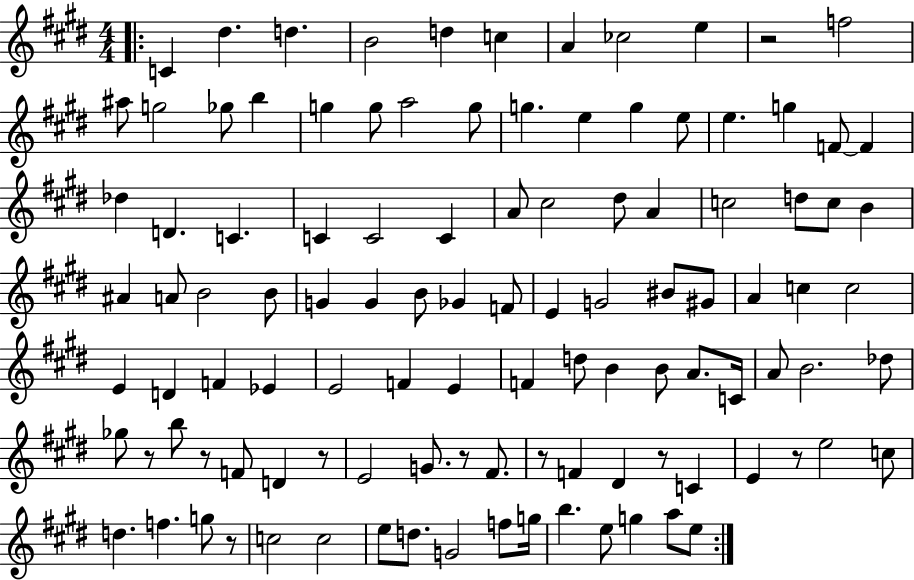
C4/q D#5/q. D5/q. B4/h D5/q C5/q A4/q Cb5/h E5/q R/h F5/h A#5/e G5/h Gb5/e B5/q G5/q G5/e A5/h G5/e G5/q. E5/q G5/q E5/e E5/q. G5/q F4/e F4/q Db5/q D4/q. C4/q. C4/q C4/h C4/q A4/e C#5/h D#5/e A4/q C5/h D5/e C5/e B4/q A#4/q A4/e B4/h B4/e G4/q G4/q B4/e Gb4/q F4/e E4/q G4/h B#4/e G#4/e A4/q C5/q C5/h E4/q D4/q F4/q Eb4/q E4/h F4/q E4/q F4/q D5/e B4/q B4/e A4/e. C4/s A4/e B4/h. Db5/e Gb5/e R/e B5/e R/e F4/e D4/q R/e E4/h G4/e. R/e F#4/e. R/e F4/q D#4/q R/e C4/q E4/q R/e E5/h C5/e D5/q. F5/q. G5/e R/e C5/h C5/h E5/e D5/e. G4/h F5/e G5/s B5/q. E5/e G5/q A5/e E5/e